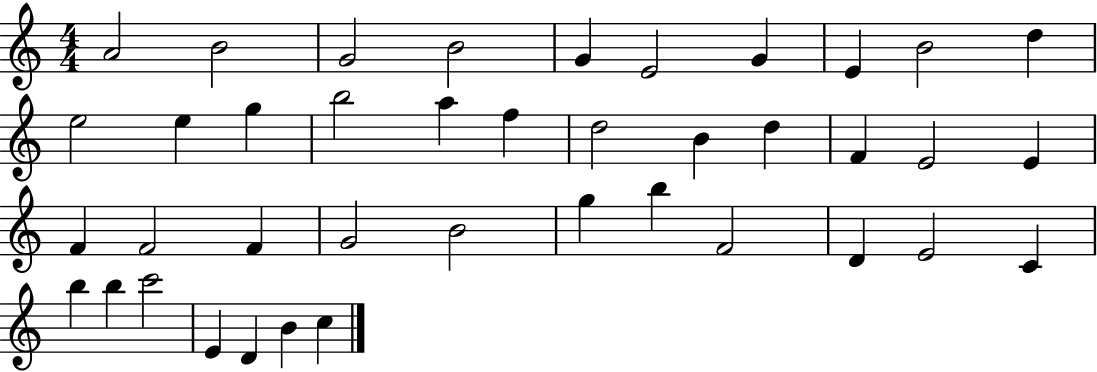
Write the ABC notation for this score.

X:1
T:
M:4/4
L:1/8
K:C
A4 B4 | G4 B4 | G2 E4 G2 | E2 B4 d2 |
e4 e2 g2 | b4 a2 f2 | d4 B2 d2 | F2 E4 E2 |
F2 F4 F2 | G4 B4 | g2 b2 F4 | D2 E4 C2 |
b2 b2 c'4 | E2 D2 B2 c2 |]